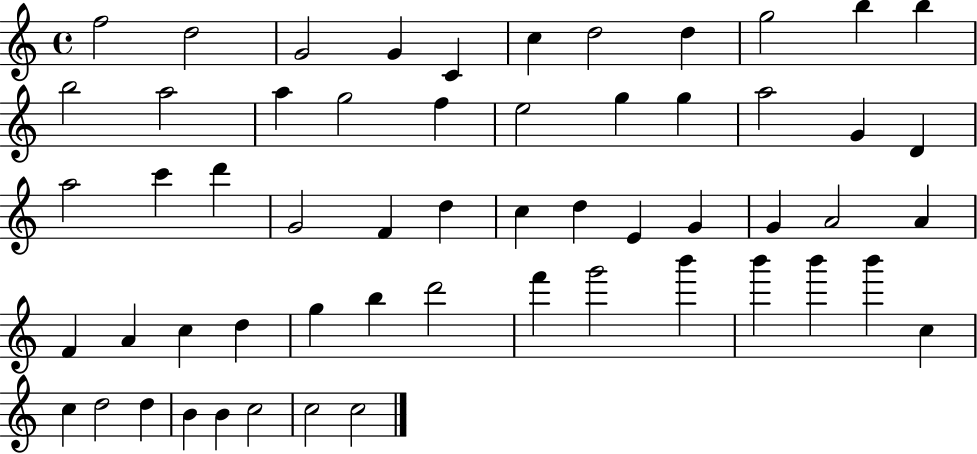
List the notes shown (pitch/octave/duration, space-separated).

F5/h D5/h G4/h G4/q C4/q C5/q D5/h D5/q G5/h B5/q B5/q B5/h A5/h A5/q G5/h F5/q E5/h G5/q G5/q A5/h G4/q D4/q A5/h C6/q D6/q G4/h F4/q D5/q C5/q D5/q E4/q G4/q G4/q A4/h A4/q F4/q A4/q C5/q D5/q G5/q B5/q D6/h F6/q G6/h B6/q B6/q B6/q B6/q C5/q C5/q D5/h D5/q B4/q B4/q C5/h C5/h C5/h